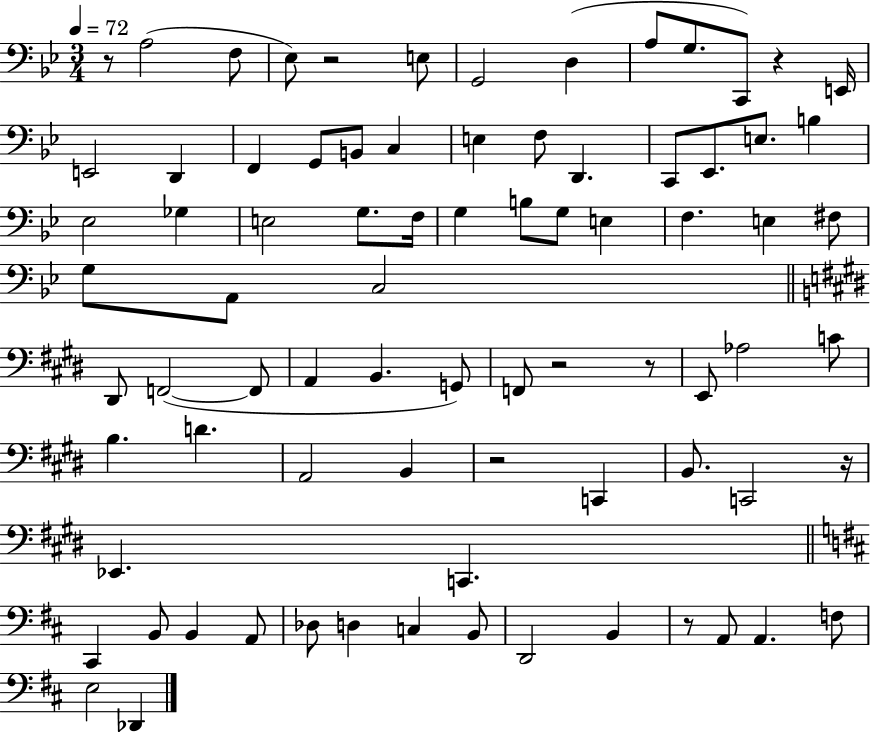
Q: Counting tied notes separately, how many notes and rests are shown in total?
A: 80